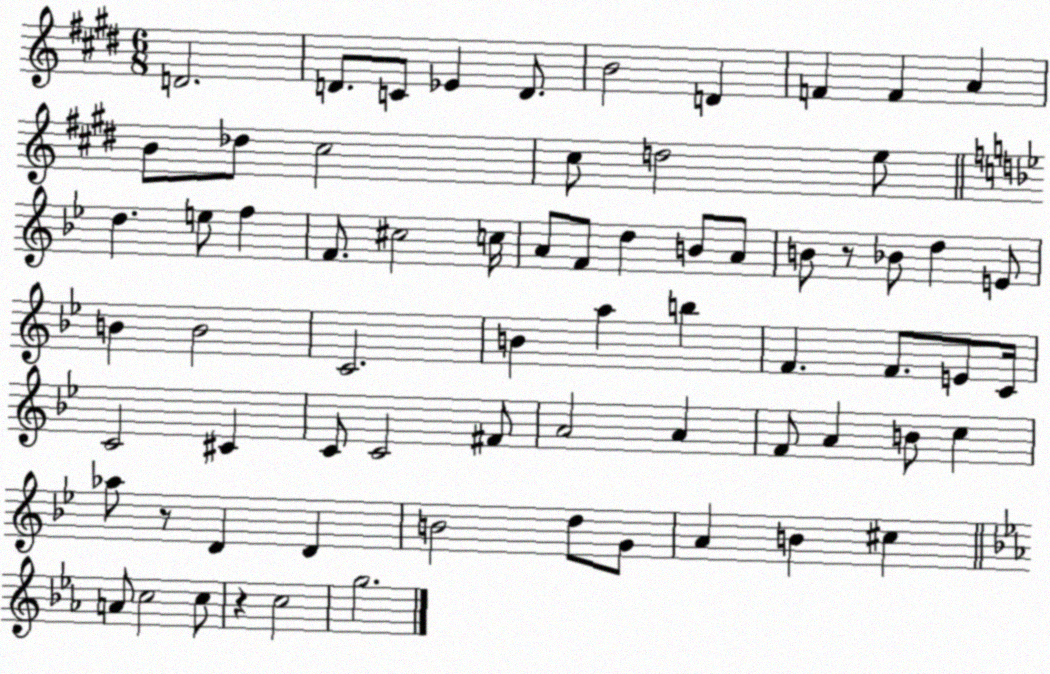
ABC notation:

X:1
T:
M:6/8
L:1/8
K:E
=D6 | =D3/2 =C _E2 =D3/2 | B4 =D2 | =F2 =F2 A2 |
B _d c4 | c =d4 e ||
K:Bb
d3 =e f2 | F3/2 ^c4 =c/2 | A F d2 =B A | =B z _B d2 =E |
=B2 =B4 | C6 | =B2 a2 =b2 | F3 F3/2 =E C/2 |
C4 ^C2 | C C4 ^F | A4 A2 | F A2 =B c2 |
_a z D2 D2 | =B4 d G | A2 =B2 ^c2 ||
K:Eb
=A c4 c | z2 c4 | g6 |]